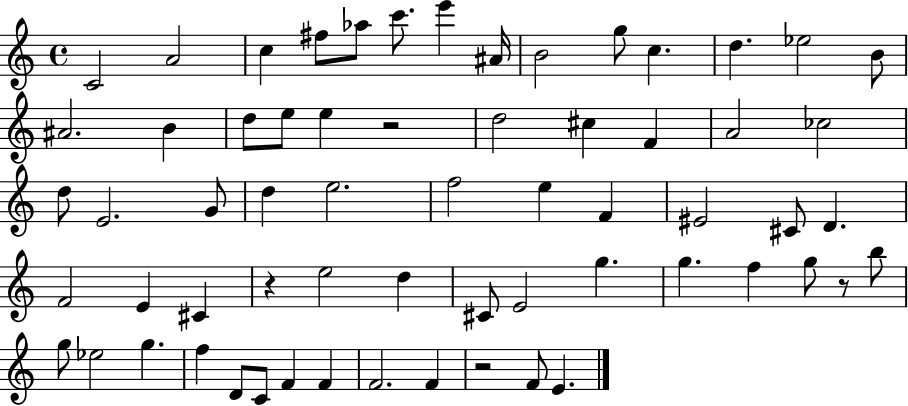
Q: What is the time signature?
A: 4/4